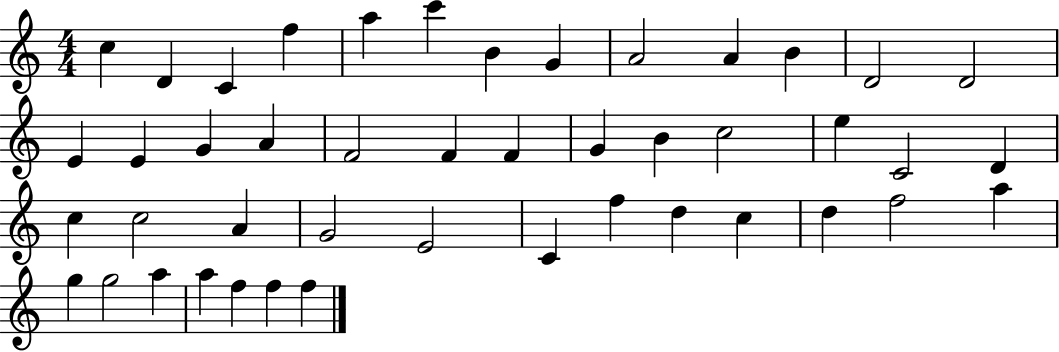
X:1
T:
M:4/4
L:1/8
K:C
c2 D2 C2 f2 | a2 c'2 B2 G2 | A4 A2 B2 | D4 D4 |
E2 E2 G2 A2 | F4 F2 F2 | G2 B2 c4 | e2 C4 D2 |
c2 c4 A2 | G4 E4 | C2 f2 d2 c2 | d2 f4 a2 |
g2 g4 a2 | a2 f2 f2 f2 |]